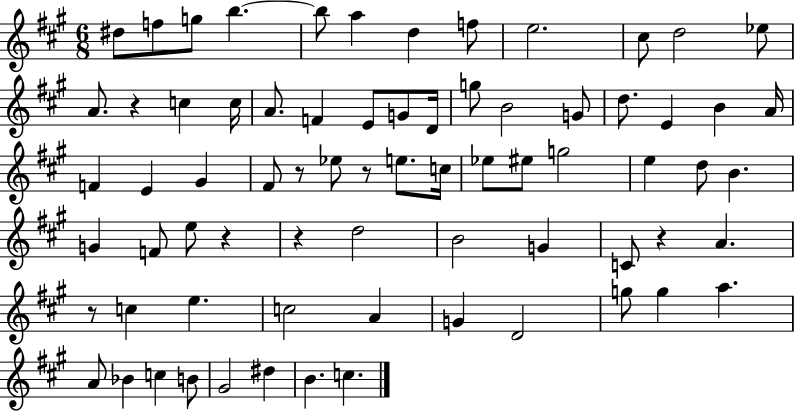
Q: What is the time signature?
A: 6/8